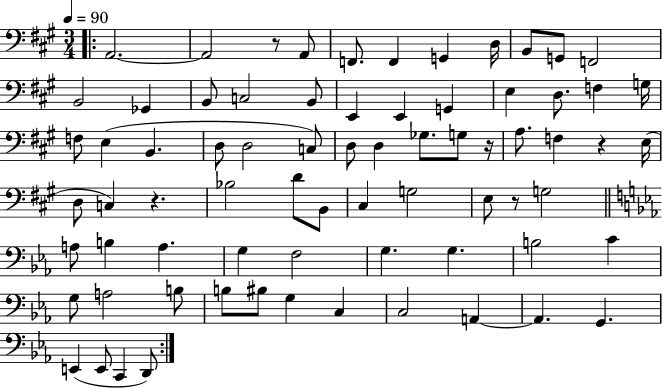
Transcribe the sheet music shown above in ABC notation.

X:1
T:
M:3/4
L:1/8
Q:1/4=90
K:A clef=bass
|: A,,6- | A,,4 z A,, | =F,,3/2 =F,,2 =G,,2 D,/2 | B,, =G,, =F,,4 |
B,,4 _G,,2 | B,, =C,4 B,, | E,,2 E,,2 =G,,2 | E,2 D,3/2 =F,2 =G,/2 |
=F, (E,2 B,,3 | D, D,4 =C,) | D, D,2 _G,3/2 =G, z/2 | A,3/2 =F,2 z2 (E,/2 |
D, =C,2) z3 | _B,4 D =B,, | C,2 =G,4 | E, z =G,4 ||
K:Cm clef=bass
=A, =B,2 =A,3 | G,2 F,4 | G,3 G,3 | =B,4 C2 |
G, =A,4 =B, | =B, ^B, G,2 C,2 | C,4 =A,,2- | =A,,3 G,,3 |
(=E,,2 =E,, C,,2 D,,) :|